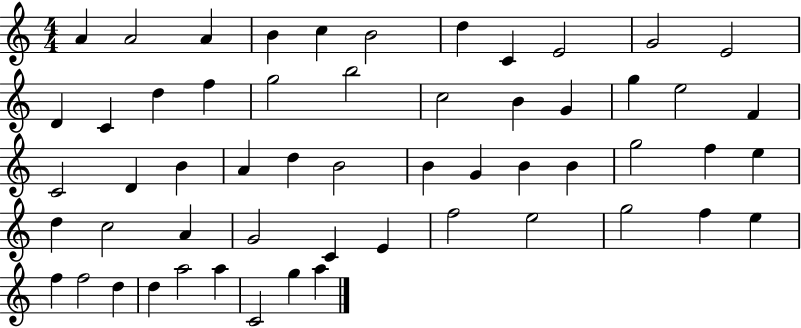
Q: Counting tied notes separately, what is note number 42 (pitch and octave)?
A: E4